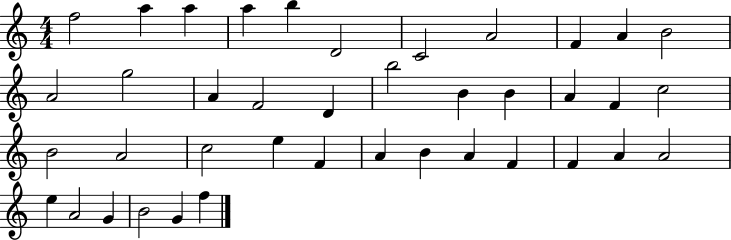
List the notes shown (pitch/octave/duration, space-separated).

F5/h A5/q A5/q A5/q B5/q D4/h C4/h A4/h F4/q A4/q B4/h A4/h G5/h A4/q F4/h D4/q B5/h B4/q B4/q A4/q F4/q C5/h B4/h A4/h C5/h E5/q F4/q A4/q B4/q A4/q F4/q F4/q A4/q A4/h E5/q A4/h G4/q B4/h G4/q F5/q